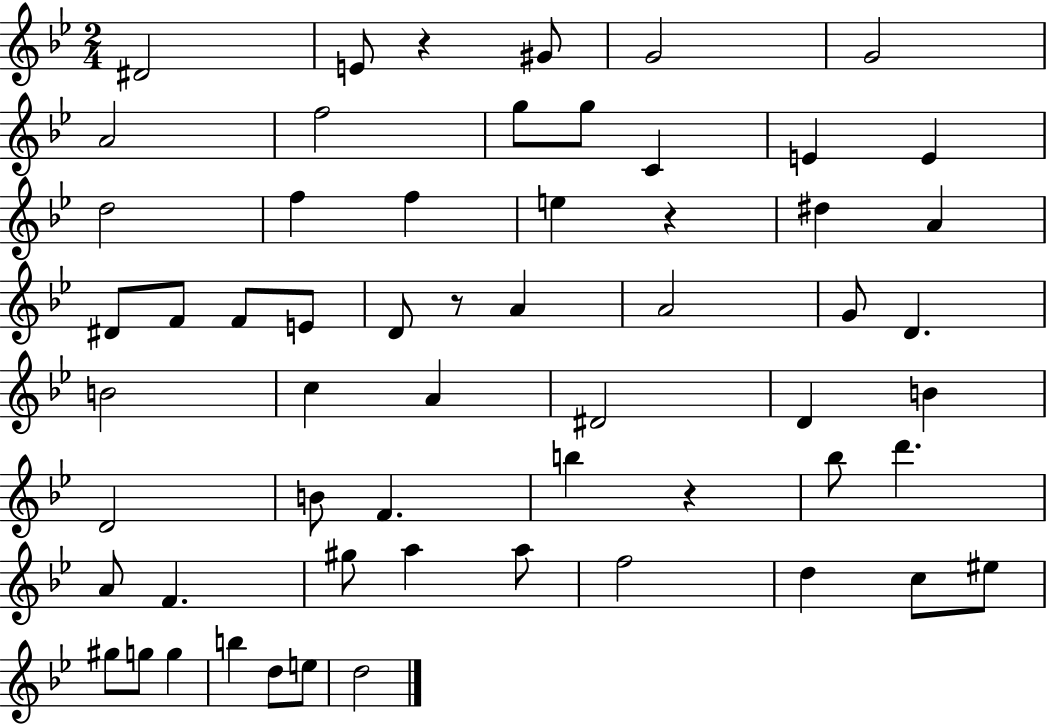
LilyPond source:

{
  \clef treble
  \numericTimeSignature
  \time 2/4
  \key bes \major
  dis'2 | e'8 r4 gis'8 | g'2 | g'2 | \break a'2 | f''2 | g''8 g''8 c'4 | e'4 e'4 | \break d''2 | f''4 f''4 | e''4 r4 | dis''4 a'4 | \break dis'8 f'8 f'8 e'8 | d'8 r8 a'4 | a'2 | g'8 d'4. | \break b'2 | c''4 a'4 | dis'2 | d'4 b'4 | \break d'2 | b'8 f'4. | b''4 r4 | bes''8 d'''4. | \break a'8 f'4. | gis''8 a''4 a''8 | f''2 | d''4 c''8 eis''8 | \break gis''8 g''8 g''4 | b''4 d''8 e''8 | d''2 | \bar "|."
}